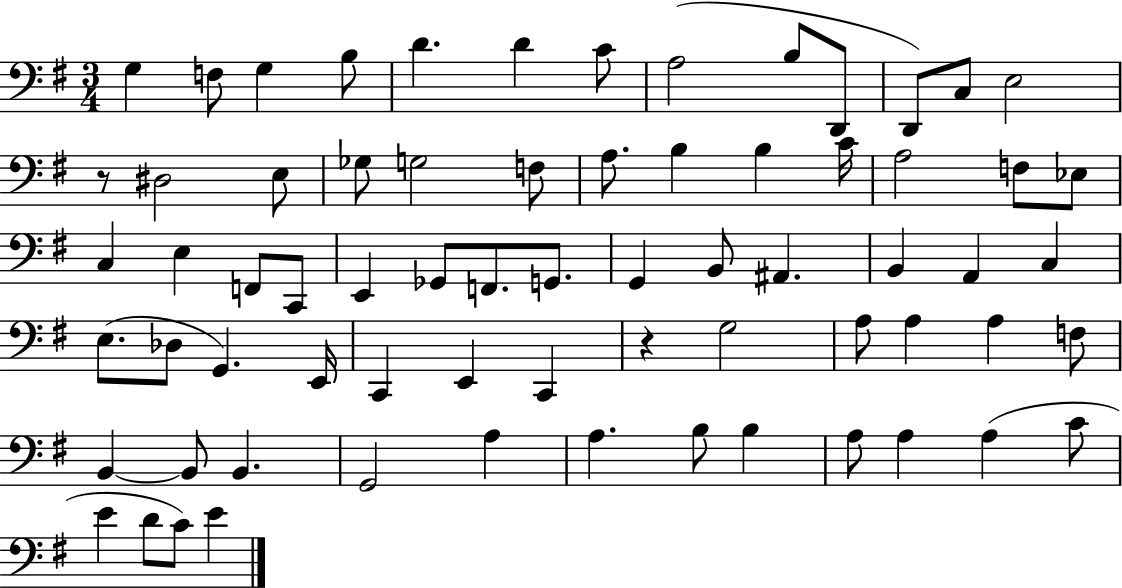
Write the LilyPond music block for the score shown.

{
  \clef bass
  \numericTimeSignature
  \time 3/4
  \key g \major
  g4 f8 g4 b8 | d'4. d'4 c'8 | a2( b8 d,8 | d,8) c8 e2 | \break r8 dis2 e8 | ges8 g2 f8 | a8. b4 b4 c'16 | a2 f8 ees8 | \break c4 e4 f,8 c,8 | e,4 ges,8 f,8. g,8. | g,4 b,8 ais,4. | b,4 a,4 c4 | \break e8.( des8 g,4.) e,16 | c,4 e,4 c,4 | r4 g2 | a8 a4 a4 f8 | \break b,4~ b,8 b,4. | g,2 a4 | a4. b8 b4 | a8 a4 a4( c'8 | \break e'4 d'8 c'8) e'4 | \bar "|."
}